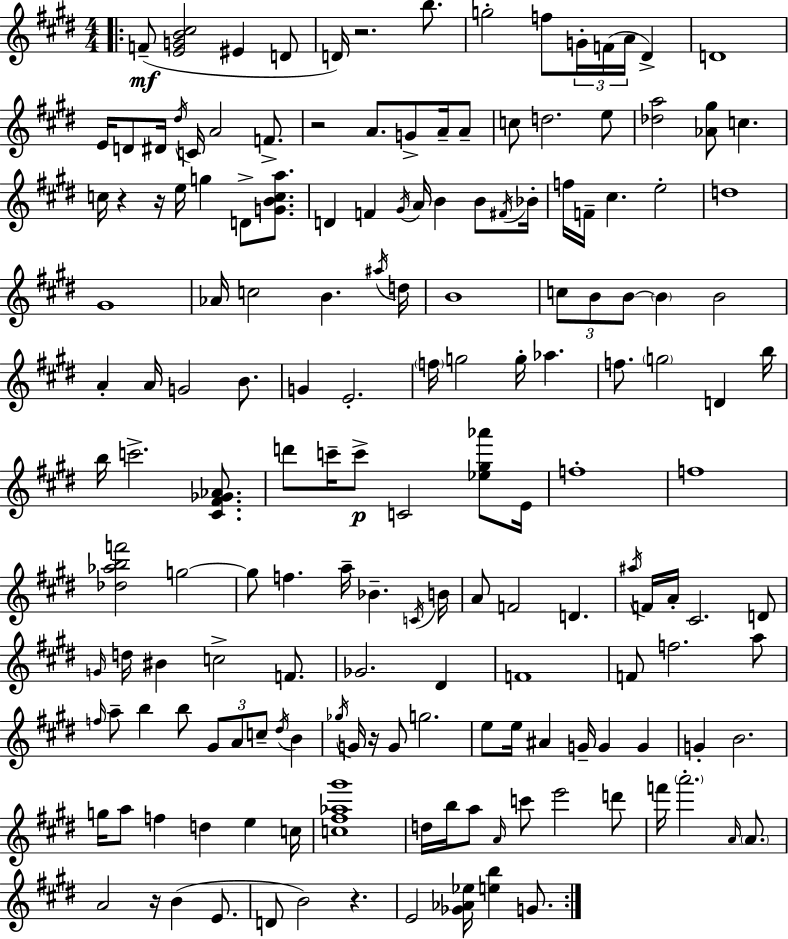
F4/e [E4,G4,B4,C#5]/h E#4/q D4/e D4/s R/h. B5/e. G5/h F5/e 3(G4/s F4/s A4/s) D#4/q D4/w E4/s D4/e D#4/s {D#5/s} C4/s A4/h F4/e. R/h A4/e. G4/e A4/s A4/e C5/e D5/h. E5/e [Db5,A5]/h [Ab4,G#5]/e C5/q. C5/s R/q R/s E5/s G5/q D4/e [G4,B4,C5,A5]/e. D4/q F4/q {G#4/s} A4/s B4/q B4/e {F#4/s} Bb4/s F5/s F4/s C#5/q. E5/h D5/w G#4/w Ab4/s C5/h B4/q. {A#5/s} D5/s B4/w 3(C5/e B4/e B4/e) B4/q B4/h A4/q A4/s G4/h B4/e. G4/q E4/h. F5/s G5/h G5/s Ab5/q. F5/e. G5/h D4/q B5/s B5/s C6/h. [C#4,F#4,Gb4,Ab4]/e. D6/e C6/s C6/e C4/h [Eb5,G#5,Ab6]/e E4/s F5/w F5/w [Db5,Ab5,B5,F6]/h G5/h G5/e F5/q. A5/s Bb4/q. {C4/s} B4/s A4/e F4/h D4/q. {A#5/s} F4/s A4/s C#4/h. D4/e {G4/s} D5/s B#4/q C5/h F4/e. Gb4/h. D#4/q F4/w F4/e F5/h. A5/e {F5/s} A5/e B5/q B5/e 3(G#4/e A4/e C5/e) {D#5/s} B4/q {Gb5/s} G4/s R/s G4/e G5/h. E5/e E5/s A#4/q G4/s G4/q G4/q G4/q B4/h. G5/s A5/e F5/q D5/q E5/q C5/s [C5,F#5,Ab5,G#6]/w D5/s B5/s A5/e {A4/s} C6/e E6/h D6/e F6/s A6/h. {A4/s} A4/e. A4/h R/s B4/q E4/e. D4/e B4/h R/q. E4/h [Gb4,Ab4,Eb5]/s [E5,B5]/q G4/e.